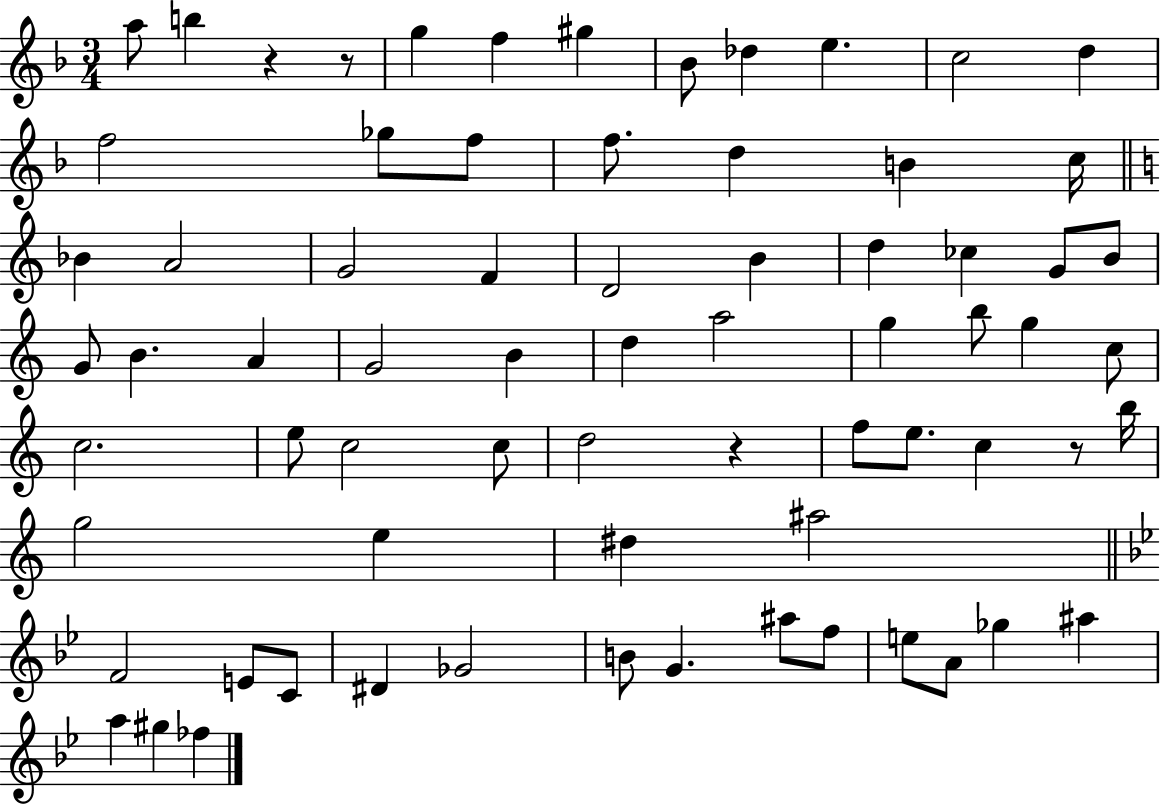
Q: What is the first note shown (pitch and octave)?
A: A5